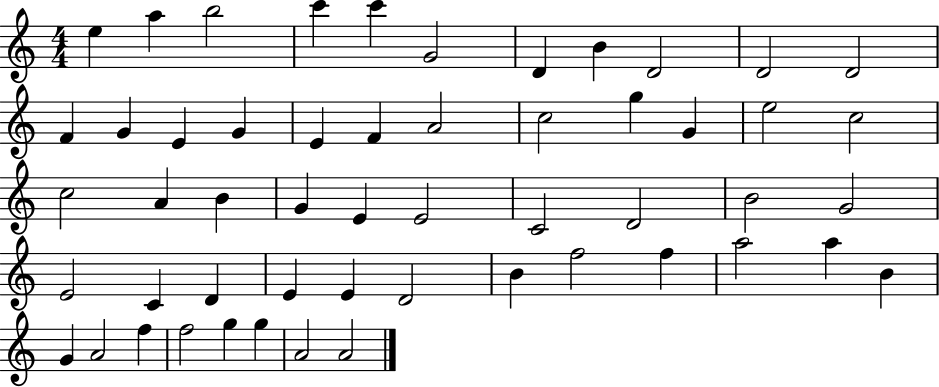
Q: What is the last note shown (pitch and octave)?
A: A4